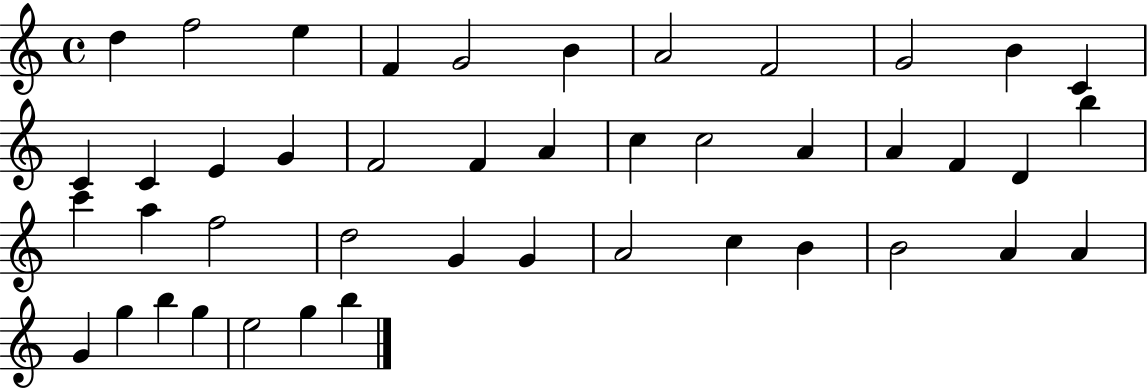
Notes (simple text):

D5/q F5/h E5/q F4/q G4/h B4/q A4/h F4/h G4/h B4/q C4/q C4/q C4/q E4/q G4/q F4/h F4/q A4/q C5/q C5/h A4/q A4/q F4/q D4/q B5/q C6/q A5/q F5/h D5/h G4/q G4/q A4/h C5/q B4/q B4/h A4/q A4/q G4/q G5/q B5/q G5/q E5/h G5/q B5/q